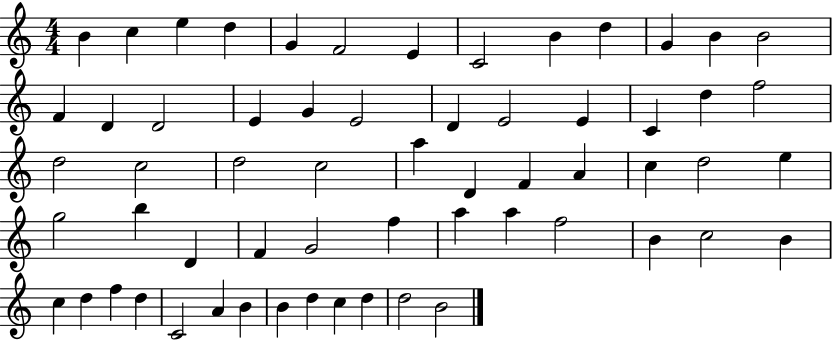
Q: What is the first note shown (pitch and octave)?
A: B4